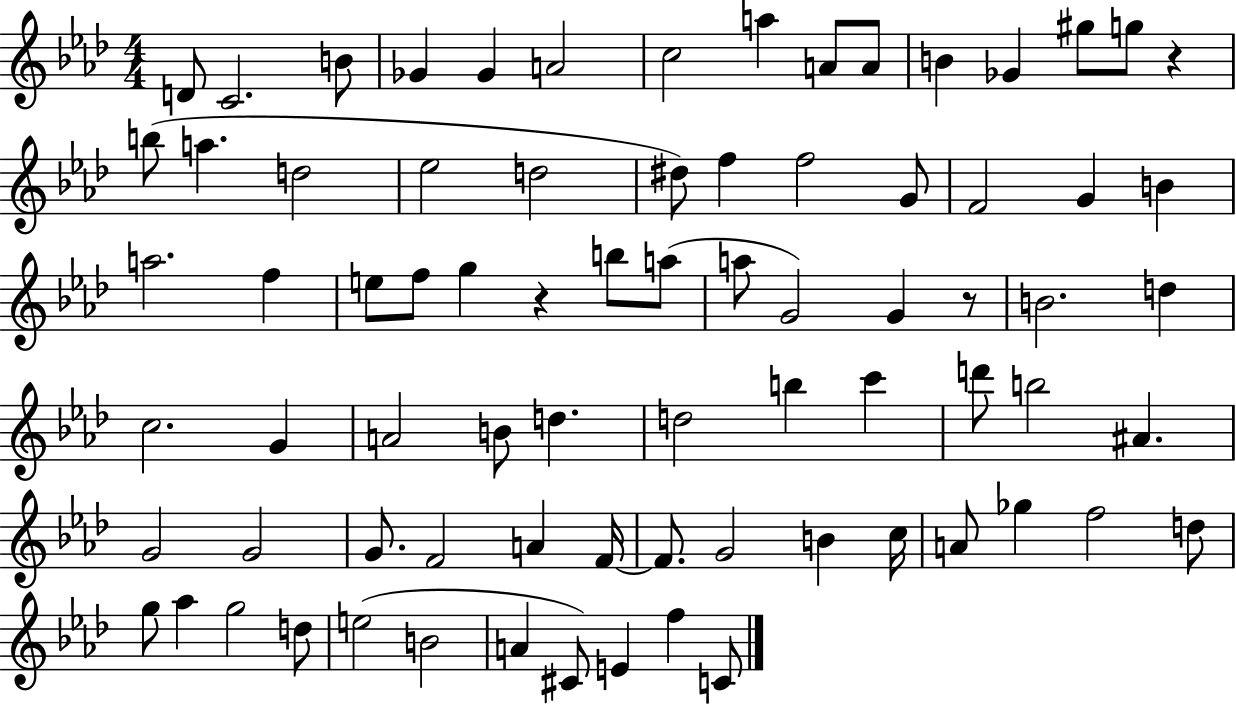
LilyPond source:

{
  \clef treble
  \numericTimeSignature
  \time 4/4
  \key aes \major
  d'8 c'2. b'8 | ges'4 ges'4 a'2 | c''2 a''4 a'8 a'8 | b'4 ges'4 gis''8 g''8 r4 | \break b''8( a''4. d''2 | ees''2 d''2 | dis''8) f''4 f''2 g'8 | f'2 g'4 b'4 | \break a''2. f''4 | e''8 f''8 g''4 r4 b''8 a''8( | a''8 g'2) g'4 r8 | b'2. d''4 | \break c''2. g'4 | a'2 b'8 d''4. | d''2 b''4 c'''4 | d'''8 b''2 ais'4. | \break g'2 g'2 | g'8. f'2 a'4 f'16~ | f'8. g'2 b'4 c''16 | a'8 ges''4 f''2 d''8 | \break g''8 aes''4 g''2 d''8 | e''2( b'2 | a'4 cis'8) e'4 f''4 c'8 | \bar "|."
}